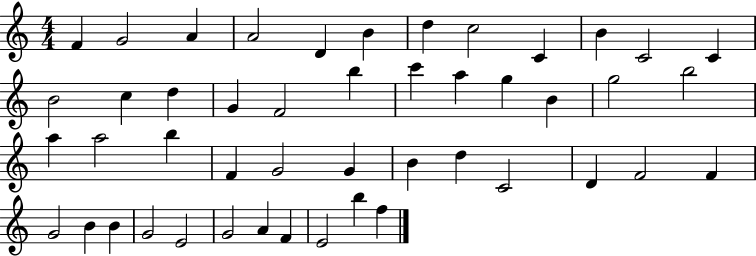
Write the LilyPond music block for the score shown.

{
  \clef treble
  \numericTimeSignature
  \time 4/4
  \key c \major
  f'4 g'2 a'4 | a'2 d'4 b'4 | d''4 c''2 c'4 | b'4 c'2 c'4 | \break b'2 c''4 d''4 | g'4 f'2 b''4 | c'''4 a''4 g''4 b'4 | g''2 b''2 | \break a''4 a''2 b''4 | f'4 g'2 g'4 | b'4 d''4 c'2 | d'4 f'2 f'4 | \break g'2 b'4 b'4 | g'2 e'2 | g'2 a'4 f'4 | e'2 b''4 f''4 | \break \bar "|."
}